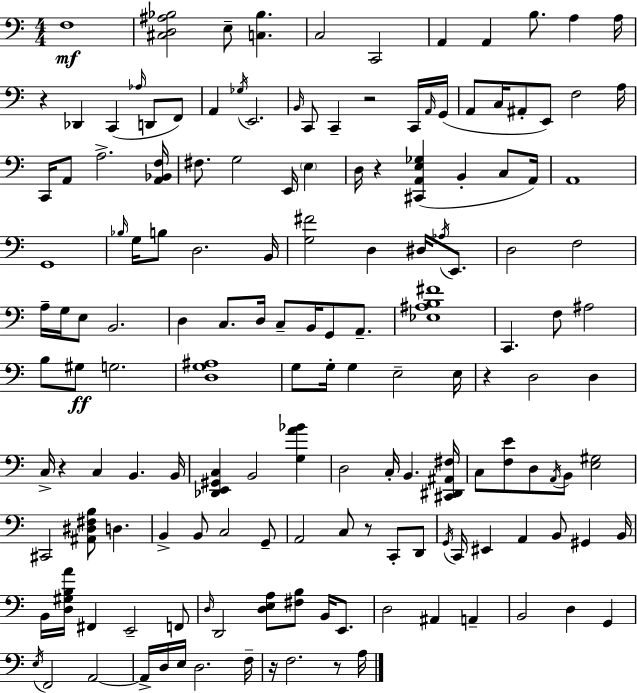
F3/w [C#3,D3,A#3,Bb3]/h E3/e [C3,Bb3]/q. C3/h C2/h A2/q A2/q B3/e. A3/q A3/s R/q Db2/q C2/q {Ab3/s} D2/e F2/e A2/q {Gb3/s} E2/h. {B2/s} C2/e C2/q R/h C2/s {A2/s} G2/s A2/e C3/s A#2/e E2/e F3/h A3/s C2/s A2/e A3/h. [A2,Bb2,F3]/s F#3/e. G3/h E2/s E3/q D3/s R/q [C#2,A2,E3,Gb3]/q B2/q C3/e A2/s A2/w G2/w {Bb3/s} G3/s B3/e D3/h. B2/s [G3,F#4]/h D3/q D#3/s {Ab3/s} E2/e. D3/h F3/h A3/s G3/s E3/e B2/h. D3/q C3/e. D3/s C3/e B2/s G2/e A2/e. [Eb3,A#3,B3,F#4]/w C2/q. F3/e A#3/h B3/e G#3/e G3/h. [D3,G3,A#3]/w G3/e G3/s G3/q E3/h E3/s R/q D3/h D3/q C3/s R/q C3/q B2/q. B2/s [Db2,E2,G#2,C3]/q B2/h [G3,A4,Bb4]/q D3/h C3/s B2/q. [C#2,D#2,A#2,F#3]/s C3/e [F3,E4]/e D3/e {A2/s} B2/e [E3,G#3]/h C#2/h [A#2,D#3,F#3,B3]/e D3/q. B2/q B2/e C3/h G2/e A2/h C3/e R/e C2/e D2/e {G2/s} C2/s E#2/q A2/q B2/e G#2/q B2/s B2/s [D3,G#3,B3,A4]/s F#2/q E2/h F2/e {D3/s} D2/h [D3,E3,A3]/e [F#3,B3]/e B2/s E2/e. D3/h A#2/q A2/q B2/h D3/q G2/q {E3/s} F2/h A2/h A2/s D3/s E3/s D3/h. F3/s R/s F3/h. R/e A3/s